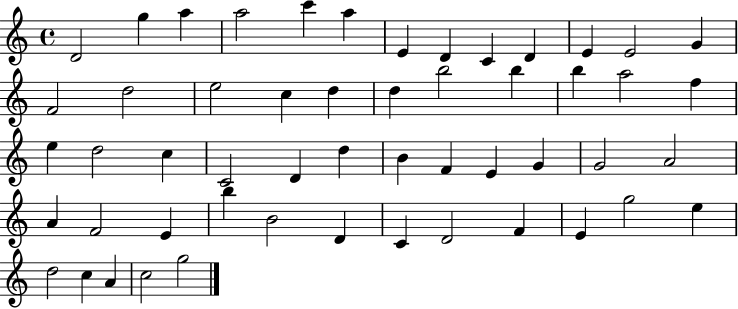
{
  \clef treble
  \time 4/4
  \defaultTimeSignature
  \key c \major
  d'2 g''4 a''4 | a''2 c'''4 a''4 | e'4 d'4 c'4 d'4 | e'4 e'2 g'4 | \break f'2 d''2 | e''2 c''4 d''4 | d''4 b''2 b''4 | b''4 a''2 f''4 | \break e''4 d''2 c''4 | c'2 d'4 d''4 | b'4 f'4 e'4 g'4 | g'2 a'2 | \break a'4 f'2 e'4 | b''4 b'2 d'4 | c'4 d'2 f'4 | e'4 g''2 e''4 | \break d''2 c''4 a'4 | c''2 g''2 | \bar "|."
}